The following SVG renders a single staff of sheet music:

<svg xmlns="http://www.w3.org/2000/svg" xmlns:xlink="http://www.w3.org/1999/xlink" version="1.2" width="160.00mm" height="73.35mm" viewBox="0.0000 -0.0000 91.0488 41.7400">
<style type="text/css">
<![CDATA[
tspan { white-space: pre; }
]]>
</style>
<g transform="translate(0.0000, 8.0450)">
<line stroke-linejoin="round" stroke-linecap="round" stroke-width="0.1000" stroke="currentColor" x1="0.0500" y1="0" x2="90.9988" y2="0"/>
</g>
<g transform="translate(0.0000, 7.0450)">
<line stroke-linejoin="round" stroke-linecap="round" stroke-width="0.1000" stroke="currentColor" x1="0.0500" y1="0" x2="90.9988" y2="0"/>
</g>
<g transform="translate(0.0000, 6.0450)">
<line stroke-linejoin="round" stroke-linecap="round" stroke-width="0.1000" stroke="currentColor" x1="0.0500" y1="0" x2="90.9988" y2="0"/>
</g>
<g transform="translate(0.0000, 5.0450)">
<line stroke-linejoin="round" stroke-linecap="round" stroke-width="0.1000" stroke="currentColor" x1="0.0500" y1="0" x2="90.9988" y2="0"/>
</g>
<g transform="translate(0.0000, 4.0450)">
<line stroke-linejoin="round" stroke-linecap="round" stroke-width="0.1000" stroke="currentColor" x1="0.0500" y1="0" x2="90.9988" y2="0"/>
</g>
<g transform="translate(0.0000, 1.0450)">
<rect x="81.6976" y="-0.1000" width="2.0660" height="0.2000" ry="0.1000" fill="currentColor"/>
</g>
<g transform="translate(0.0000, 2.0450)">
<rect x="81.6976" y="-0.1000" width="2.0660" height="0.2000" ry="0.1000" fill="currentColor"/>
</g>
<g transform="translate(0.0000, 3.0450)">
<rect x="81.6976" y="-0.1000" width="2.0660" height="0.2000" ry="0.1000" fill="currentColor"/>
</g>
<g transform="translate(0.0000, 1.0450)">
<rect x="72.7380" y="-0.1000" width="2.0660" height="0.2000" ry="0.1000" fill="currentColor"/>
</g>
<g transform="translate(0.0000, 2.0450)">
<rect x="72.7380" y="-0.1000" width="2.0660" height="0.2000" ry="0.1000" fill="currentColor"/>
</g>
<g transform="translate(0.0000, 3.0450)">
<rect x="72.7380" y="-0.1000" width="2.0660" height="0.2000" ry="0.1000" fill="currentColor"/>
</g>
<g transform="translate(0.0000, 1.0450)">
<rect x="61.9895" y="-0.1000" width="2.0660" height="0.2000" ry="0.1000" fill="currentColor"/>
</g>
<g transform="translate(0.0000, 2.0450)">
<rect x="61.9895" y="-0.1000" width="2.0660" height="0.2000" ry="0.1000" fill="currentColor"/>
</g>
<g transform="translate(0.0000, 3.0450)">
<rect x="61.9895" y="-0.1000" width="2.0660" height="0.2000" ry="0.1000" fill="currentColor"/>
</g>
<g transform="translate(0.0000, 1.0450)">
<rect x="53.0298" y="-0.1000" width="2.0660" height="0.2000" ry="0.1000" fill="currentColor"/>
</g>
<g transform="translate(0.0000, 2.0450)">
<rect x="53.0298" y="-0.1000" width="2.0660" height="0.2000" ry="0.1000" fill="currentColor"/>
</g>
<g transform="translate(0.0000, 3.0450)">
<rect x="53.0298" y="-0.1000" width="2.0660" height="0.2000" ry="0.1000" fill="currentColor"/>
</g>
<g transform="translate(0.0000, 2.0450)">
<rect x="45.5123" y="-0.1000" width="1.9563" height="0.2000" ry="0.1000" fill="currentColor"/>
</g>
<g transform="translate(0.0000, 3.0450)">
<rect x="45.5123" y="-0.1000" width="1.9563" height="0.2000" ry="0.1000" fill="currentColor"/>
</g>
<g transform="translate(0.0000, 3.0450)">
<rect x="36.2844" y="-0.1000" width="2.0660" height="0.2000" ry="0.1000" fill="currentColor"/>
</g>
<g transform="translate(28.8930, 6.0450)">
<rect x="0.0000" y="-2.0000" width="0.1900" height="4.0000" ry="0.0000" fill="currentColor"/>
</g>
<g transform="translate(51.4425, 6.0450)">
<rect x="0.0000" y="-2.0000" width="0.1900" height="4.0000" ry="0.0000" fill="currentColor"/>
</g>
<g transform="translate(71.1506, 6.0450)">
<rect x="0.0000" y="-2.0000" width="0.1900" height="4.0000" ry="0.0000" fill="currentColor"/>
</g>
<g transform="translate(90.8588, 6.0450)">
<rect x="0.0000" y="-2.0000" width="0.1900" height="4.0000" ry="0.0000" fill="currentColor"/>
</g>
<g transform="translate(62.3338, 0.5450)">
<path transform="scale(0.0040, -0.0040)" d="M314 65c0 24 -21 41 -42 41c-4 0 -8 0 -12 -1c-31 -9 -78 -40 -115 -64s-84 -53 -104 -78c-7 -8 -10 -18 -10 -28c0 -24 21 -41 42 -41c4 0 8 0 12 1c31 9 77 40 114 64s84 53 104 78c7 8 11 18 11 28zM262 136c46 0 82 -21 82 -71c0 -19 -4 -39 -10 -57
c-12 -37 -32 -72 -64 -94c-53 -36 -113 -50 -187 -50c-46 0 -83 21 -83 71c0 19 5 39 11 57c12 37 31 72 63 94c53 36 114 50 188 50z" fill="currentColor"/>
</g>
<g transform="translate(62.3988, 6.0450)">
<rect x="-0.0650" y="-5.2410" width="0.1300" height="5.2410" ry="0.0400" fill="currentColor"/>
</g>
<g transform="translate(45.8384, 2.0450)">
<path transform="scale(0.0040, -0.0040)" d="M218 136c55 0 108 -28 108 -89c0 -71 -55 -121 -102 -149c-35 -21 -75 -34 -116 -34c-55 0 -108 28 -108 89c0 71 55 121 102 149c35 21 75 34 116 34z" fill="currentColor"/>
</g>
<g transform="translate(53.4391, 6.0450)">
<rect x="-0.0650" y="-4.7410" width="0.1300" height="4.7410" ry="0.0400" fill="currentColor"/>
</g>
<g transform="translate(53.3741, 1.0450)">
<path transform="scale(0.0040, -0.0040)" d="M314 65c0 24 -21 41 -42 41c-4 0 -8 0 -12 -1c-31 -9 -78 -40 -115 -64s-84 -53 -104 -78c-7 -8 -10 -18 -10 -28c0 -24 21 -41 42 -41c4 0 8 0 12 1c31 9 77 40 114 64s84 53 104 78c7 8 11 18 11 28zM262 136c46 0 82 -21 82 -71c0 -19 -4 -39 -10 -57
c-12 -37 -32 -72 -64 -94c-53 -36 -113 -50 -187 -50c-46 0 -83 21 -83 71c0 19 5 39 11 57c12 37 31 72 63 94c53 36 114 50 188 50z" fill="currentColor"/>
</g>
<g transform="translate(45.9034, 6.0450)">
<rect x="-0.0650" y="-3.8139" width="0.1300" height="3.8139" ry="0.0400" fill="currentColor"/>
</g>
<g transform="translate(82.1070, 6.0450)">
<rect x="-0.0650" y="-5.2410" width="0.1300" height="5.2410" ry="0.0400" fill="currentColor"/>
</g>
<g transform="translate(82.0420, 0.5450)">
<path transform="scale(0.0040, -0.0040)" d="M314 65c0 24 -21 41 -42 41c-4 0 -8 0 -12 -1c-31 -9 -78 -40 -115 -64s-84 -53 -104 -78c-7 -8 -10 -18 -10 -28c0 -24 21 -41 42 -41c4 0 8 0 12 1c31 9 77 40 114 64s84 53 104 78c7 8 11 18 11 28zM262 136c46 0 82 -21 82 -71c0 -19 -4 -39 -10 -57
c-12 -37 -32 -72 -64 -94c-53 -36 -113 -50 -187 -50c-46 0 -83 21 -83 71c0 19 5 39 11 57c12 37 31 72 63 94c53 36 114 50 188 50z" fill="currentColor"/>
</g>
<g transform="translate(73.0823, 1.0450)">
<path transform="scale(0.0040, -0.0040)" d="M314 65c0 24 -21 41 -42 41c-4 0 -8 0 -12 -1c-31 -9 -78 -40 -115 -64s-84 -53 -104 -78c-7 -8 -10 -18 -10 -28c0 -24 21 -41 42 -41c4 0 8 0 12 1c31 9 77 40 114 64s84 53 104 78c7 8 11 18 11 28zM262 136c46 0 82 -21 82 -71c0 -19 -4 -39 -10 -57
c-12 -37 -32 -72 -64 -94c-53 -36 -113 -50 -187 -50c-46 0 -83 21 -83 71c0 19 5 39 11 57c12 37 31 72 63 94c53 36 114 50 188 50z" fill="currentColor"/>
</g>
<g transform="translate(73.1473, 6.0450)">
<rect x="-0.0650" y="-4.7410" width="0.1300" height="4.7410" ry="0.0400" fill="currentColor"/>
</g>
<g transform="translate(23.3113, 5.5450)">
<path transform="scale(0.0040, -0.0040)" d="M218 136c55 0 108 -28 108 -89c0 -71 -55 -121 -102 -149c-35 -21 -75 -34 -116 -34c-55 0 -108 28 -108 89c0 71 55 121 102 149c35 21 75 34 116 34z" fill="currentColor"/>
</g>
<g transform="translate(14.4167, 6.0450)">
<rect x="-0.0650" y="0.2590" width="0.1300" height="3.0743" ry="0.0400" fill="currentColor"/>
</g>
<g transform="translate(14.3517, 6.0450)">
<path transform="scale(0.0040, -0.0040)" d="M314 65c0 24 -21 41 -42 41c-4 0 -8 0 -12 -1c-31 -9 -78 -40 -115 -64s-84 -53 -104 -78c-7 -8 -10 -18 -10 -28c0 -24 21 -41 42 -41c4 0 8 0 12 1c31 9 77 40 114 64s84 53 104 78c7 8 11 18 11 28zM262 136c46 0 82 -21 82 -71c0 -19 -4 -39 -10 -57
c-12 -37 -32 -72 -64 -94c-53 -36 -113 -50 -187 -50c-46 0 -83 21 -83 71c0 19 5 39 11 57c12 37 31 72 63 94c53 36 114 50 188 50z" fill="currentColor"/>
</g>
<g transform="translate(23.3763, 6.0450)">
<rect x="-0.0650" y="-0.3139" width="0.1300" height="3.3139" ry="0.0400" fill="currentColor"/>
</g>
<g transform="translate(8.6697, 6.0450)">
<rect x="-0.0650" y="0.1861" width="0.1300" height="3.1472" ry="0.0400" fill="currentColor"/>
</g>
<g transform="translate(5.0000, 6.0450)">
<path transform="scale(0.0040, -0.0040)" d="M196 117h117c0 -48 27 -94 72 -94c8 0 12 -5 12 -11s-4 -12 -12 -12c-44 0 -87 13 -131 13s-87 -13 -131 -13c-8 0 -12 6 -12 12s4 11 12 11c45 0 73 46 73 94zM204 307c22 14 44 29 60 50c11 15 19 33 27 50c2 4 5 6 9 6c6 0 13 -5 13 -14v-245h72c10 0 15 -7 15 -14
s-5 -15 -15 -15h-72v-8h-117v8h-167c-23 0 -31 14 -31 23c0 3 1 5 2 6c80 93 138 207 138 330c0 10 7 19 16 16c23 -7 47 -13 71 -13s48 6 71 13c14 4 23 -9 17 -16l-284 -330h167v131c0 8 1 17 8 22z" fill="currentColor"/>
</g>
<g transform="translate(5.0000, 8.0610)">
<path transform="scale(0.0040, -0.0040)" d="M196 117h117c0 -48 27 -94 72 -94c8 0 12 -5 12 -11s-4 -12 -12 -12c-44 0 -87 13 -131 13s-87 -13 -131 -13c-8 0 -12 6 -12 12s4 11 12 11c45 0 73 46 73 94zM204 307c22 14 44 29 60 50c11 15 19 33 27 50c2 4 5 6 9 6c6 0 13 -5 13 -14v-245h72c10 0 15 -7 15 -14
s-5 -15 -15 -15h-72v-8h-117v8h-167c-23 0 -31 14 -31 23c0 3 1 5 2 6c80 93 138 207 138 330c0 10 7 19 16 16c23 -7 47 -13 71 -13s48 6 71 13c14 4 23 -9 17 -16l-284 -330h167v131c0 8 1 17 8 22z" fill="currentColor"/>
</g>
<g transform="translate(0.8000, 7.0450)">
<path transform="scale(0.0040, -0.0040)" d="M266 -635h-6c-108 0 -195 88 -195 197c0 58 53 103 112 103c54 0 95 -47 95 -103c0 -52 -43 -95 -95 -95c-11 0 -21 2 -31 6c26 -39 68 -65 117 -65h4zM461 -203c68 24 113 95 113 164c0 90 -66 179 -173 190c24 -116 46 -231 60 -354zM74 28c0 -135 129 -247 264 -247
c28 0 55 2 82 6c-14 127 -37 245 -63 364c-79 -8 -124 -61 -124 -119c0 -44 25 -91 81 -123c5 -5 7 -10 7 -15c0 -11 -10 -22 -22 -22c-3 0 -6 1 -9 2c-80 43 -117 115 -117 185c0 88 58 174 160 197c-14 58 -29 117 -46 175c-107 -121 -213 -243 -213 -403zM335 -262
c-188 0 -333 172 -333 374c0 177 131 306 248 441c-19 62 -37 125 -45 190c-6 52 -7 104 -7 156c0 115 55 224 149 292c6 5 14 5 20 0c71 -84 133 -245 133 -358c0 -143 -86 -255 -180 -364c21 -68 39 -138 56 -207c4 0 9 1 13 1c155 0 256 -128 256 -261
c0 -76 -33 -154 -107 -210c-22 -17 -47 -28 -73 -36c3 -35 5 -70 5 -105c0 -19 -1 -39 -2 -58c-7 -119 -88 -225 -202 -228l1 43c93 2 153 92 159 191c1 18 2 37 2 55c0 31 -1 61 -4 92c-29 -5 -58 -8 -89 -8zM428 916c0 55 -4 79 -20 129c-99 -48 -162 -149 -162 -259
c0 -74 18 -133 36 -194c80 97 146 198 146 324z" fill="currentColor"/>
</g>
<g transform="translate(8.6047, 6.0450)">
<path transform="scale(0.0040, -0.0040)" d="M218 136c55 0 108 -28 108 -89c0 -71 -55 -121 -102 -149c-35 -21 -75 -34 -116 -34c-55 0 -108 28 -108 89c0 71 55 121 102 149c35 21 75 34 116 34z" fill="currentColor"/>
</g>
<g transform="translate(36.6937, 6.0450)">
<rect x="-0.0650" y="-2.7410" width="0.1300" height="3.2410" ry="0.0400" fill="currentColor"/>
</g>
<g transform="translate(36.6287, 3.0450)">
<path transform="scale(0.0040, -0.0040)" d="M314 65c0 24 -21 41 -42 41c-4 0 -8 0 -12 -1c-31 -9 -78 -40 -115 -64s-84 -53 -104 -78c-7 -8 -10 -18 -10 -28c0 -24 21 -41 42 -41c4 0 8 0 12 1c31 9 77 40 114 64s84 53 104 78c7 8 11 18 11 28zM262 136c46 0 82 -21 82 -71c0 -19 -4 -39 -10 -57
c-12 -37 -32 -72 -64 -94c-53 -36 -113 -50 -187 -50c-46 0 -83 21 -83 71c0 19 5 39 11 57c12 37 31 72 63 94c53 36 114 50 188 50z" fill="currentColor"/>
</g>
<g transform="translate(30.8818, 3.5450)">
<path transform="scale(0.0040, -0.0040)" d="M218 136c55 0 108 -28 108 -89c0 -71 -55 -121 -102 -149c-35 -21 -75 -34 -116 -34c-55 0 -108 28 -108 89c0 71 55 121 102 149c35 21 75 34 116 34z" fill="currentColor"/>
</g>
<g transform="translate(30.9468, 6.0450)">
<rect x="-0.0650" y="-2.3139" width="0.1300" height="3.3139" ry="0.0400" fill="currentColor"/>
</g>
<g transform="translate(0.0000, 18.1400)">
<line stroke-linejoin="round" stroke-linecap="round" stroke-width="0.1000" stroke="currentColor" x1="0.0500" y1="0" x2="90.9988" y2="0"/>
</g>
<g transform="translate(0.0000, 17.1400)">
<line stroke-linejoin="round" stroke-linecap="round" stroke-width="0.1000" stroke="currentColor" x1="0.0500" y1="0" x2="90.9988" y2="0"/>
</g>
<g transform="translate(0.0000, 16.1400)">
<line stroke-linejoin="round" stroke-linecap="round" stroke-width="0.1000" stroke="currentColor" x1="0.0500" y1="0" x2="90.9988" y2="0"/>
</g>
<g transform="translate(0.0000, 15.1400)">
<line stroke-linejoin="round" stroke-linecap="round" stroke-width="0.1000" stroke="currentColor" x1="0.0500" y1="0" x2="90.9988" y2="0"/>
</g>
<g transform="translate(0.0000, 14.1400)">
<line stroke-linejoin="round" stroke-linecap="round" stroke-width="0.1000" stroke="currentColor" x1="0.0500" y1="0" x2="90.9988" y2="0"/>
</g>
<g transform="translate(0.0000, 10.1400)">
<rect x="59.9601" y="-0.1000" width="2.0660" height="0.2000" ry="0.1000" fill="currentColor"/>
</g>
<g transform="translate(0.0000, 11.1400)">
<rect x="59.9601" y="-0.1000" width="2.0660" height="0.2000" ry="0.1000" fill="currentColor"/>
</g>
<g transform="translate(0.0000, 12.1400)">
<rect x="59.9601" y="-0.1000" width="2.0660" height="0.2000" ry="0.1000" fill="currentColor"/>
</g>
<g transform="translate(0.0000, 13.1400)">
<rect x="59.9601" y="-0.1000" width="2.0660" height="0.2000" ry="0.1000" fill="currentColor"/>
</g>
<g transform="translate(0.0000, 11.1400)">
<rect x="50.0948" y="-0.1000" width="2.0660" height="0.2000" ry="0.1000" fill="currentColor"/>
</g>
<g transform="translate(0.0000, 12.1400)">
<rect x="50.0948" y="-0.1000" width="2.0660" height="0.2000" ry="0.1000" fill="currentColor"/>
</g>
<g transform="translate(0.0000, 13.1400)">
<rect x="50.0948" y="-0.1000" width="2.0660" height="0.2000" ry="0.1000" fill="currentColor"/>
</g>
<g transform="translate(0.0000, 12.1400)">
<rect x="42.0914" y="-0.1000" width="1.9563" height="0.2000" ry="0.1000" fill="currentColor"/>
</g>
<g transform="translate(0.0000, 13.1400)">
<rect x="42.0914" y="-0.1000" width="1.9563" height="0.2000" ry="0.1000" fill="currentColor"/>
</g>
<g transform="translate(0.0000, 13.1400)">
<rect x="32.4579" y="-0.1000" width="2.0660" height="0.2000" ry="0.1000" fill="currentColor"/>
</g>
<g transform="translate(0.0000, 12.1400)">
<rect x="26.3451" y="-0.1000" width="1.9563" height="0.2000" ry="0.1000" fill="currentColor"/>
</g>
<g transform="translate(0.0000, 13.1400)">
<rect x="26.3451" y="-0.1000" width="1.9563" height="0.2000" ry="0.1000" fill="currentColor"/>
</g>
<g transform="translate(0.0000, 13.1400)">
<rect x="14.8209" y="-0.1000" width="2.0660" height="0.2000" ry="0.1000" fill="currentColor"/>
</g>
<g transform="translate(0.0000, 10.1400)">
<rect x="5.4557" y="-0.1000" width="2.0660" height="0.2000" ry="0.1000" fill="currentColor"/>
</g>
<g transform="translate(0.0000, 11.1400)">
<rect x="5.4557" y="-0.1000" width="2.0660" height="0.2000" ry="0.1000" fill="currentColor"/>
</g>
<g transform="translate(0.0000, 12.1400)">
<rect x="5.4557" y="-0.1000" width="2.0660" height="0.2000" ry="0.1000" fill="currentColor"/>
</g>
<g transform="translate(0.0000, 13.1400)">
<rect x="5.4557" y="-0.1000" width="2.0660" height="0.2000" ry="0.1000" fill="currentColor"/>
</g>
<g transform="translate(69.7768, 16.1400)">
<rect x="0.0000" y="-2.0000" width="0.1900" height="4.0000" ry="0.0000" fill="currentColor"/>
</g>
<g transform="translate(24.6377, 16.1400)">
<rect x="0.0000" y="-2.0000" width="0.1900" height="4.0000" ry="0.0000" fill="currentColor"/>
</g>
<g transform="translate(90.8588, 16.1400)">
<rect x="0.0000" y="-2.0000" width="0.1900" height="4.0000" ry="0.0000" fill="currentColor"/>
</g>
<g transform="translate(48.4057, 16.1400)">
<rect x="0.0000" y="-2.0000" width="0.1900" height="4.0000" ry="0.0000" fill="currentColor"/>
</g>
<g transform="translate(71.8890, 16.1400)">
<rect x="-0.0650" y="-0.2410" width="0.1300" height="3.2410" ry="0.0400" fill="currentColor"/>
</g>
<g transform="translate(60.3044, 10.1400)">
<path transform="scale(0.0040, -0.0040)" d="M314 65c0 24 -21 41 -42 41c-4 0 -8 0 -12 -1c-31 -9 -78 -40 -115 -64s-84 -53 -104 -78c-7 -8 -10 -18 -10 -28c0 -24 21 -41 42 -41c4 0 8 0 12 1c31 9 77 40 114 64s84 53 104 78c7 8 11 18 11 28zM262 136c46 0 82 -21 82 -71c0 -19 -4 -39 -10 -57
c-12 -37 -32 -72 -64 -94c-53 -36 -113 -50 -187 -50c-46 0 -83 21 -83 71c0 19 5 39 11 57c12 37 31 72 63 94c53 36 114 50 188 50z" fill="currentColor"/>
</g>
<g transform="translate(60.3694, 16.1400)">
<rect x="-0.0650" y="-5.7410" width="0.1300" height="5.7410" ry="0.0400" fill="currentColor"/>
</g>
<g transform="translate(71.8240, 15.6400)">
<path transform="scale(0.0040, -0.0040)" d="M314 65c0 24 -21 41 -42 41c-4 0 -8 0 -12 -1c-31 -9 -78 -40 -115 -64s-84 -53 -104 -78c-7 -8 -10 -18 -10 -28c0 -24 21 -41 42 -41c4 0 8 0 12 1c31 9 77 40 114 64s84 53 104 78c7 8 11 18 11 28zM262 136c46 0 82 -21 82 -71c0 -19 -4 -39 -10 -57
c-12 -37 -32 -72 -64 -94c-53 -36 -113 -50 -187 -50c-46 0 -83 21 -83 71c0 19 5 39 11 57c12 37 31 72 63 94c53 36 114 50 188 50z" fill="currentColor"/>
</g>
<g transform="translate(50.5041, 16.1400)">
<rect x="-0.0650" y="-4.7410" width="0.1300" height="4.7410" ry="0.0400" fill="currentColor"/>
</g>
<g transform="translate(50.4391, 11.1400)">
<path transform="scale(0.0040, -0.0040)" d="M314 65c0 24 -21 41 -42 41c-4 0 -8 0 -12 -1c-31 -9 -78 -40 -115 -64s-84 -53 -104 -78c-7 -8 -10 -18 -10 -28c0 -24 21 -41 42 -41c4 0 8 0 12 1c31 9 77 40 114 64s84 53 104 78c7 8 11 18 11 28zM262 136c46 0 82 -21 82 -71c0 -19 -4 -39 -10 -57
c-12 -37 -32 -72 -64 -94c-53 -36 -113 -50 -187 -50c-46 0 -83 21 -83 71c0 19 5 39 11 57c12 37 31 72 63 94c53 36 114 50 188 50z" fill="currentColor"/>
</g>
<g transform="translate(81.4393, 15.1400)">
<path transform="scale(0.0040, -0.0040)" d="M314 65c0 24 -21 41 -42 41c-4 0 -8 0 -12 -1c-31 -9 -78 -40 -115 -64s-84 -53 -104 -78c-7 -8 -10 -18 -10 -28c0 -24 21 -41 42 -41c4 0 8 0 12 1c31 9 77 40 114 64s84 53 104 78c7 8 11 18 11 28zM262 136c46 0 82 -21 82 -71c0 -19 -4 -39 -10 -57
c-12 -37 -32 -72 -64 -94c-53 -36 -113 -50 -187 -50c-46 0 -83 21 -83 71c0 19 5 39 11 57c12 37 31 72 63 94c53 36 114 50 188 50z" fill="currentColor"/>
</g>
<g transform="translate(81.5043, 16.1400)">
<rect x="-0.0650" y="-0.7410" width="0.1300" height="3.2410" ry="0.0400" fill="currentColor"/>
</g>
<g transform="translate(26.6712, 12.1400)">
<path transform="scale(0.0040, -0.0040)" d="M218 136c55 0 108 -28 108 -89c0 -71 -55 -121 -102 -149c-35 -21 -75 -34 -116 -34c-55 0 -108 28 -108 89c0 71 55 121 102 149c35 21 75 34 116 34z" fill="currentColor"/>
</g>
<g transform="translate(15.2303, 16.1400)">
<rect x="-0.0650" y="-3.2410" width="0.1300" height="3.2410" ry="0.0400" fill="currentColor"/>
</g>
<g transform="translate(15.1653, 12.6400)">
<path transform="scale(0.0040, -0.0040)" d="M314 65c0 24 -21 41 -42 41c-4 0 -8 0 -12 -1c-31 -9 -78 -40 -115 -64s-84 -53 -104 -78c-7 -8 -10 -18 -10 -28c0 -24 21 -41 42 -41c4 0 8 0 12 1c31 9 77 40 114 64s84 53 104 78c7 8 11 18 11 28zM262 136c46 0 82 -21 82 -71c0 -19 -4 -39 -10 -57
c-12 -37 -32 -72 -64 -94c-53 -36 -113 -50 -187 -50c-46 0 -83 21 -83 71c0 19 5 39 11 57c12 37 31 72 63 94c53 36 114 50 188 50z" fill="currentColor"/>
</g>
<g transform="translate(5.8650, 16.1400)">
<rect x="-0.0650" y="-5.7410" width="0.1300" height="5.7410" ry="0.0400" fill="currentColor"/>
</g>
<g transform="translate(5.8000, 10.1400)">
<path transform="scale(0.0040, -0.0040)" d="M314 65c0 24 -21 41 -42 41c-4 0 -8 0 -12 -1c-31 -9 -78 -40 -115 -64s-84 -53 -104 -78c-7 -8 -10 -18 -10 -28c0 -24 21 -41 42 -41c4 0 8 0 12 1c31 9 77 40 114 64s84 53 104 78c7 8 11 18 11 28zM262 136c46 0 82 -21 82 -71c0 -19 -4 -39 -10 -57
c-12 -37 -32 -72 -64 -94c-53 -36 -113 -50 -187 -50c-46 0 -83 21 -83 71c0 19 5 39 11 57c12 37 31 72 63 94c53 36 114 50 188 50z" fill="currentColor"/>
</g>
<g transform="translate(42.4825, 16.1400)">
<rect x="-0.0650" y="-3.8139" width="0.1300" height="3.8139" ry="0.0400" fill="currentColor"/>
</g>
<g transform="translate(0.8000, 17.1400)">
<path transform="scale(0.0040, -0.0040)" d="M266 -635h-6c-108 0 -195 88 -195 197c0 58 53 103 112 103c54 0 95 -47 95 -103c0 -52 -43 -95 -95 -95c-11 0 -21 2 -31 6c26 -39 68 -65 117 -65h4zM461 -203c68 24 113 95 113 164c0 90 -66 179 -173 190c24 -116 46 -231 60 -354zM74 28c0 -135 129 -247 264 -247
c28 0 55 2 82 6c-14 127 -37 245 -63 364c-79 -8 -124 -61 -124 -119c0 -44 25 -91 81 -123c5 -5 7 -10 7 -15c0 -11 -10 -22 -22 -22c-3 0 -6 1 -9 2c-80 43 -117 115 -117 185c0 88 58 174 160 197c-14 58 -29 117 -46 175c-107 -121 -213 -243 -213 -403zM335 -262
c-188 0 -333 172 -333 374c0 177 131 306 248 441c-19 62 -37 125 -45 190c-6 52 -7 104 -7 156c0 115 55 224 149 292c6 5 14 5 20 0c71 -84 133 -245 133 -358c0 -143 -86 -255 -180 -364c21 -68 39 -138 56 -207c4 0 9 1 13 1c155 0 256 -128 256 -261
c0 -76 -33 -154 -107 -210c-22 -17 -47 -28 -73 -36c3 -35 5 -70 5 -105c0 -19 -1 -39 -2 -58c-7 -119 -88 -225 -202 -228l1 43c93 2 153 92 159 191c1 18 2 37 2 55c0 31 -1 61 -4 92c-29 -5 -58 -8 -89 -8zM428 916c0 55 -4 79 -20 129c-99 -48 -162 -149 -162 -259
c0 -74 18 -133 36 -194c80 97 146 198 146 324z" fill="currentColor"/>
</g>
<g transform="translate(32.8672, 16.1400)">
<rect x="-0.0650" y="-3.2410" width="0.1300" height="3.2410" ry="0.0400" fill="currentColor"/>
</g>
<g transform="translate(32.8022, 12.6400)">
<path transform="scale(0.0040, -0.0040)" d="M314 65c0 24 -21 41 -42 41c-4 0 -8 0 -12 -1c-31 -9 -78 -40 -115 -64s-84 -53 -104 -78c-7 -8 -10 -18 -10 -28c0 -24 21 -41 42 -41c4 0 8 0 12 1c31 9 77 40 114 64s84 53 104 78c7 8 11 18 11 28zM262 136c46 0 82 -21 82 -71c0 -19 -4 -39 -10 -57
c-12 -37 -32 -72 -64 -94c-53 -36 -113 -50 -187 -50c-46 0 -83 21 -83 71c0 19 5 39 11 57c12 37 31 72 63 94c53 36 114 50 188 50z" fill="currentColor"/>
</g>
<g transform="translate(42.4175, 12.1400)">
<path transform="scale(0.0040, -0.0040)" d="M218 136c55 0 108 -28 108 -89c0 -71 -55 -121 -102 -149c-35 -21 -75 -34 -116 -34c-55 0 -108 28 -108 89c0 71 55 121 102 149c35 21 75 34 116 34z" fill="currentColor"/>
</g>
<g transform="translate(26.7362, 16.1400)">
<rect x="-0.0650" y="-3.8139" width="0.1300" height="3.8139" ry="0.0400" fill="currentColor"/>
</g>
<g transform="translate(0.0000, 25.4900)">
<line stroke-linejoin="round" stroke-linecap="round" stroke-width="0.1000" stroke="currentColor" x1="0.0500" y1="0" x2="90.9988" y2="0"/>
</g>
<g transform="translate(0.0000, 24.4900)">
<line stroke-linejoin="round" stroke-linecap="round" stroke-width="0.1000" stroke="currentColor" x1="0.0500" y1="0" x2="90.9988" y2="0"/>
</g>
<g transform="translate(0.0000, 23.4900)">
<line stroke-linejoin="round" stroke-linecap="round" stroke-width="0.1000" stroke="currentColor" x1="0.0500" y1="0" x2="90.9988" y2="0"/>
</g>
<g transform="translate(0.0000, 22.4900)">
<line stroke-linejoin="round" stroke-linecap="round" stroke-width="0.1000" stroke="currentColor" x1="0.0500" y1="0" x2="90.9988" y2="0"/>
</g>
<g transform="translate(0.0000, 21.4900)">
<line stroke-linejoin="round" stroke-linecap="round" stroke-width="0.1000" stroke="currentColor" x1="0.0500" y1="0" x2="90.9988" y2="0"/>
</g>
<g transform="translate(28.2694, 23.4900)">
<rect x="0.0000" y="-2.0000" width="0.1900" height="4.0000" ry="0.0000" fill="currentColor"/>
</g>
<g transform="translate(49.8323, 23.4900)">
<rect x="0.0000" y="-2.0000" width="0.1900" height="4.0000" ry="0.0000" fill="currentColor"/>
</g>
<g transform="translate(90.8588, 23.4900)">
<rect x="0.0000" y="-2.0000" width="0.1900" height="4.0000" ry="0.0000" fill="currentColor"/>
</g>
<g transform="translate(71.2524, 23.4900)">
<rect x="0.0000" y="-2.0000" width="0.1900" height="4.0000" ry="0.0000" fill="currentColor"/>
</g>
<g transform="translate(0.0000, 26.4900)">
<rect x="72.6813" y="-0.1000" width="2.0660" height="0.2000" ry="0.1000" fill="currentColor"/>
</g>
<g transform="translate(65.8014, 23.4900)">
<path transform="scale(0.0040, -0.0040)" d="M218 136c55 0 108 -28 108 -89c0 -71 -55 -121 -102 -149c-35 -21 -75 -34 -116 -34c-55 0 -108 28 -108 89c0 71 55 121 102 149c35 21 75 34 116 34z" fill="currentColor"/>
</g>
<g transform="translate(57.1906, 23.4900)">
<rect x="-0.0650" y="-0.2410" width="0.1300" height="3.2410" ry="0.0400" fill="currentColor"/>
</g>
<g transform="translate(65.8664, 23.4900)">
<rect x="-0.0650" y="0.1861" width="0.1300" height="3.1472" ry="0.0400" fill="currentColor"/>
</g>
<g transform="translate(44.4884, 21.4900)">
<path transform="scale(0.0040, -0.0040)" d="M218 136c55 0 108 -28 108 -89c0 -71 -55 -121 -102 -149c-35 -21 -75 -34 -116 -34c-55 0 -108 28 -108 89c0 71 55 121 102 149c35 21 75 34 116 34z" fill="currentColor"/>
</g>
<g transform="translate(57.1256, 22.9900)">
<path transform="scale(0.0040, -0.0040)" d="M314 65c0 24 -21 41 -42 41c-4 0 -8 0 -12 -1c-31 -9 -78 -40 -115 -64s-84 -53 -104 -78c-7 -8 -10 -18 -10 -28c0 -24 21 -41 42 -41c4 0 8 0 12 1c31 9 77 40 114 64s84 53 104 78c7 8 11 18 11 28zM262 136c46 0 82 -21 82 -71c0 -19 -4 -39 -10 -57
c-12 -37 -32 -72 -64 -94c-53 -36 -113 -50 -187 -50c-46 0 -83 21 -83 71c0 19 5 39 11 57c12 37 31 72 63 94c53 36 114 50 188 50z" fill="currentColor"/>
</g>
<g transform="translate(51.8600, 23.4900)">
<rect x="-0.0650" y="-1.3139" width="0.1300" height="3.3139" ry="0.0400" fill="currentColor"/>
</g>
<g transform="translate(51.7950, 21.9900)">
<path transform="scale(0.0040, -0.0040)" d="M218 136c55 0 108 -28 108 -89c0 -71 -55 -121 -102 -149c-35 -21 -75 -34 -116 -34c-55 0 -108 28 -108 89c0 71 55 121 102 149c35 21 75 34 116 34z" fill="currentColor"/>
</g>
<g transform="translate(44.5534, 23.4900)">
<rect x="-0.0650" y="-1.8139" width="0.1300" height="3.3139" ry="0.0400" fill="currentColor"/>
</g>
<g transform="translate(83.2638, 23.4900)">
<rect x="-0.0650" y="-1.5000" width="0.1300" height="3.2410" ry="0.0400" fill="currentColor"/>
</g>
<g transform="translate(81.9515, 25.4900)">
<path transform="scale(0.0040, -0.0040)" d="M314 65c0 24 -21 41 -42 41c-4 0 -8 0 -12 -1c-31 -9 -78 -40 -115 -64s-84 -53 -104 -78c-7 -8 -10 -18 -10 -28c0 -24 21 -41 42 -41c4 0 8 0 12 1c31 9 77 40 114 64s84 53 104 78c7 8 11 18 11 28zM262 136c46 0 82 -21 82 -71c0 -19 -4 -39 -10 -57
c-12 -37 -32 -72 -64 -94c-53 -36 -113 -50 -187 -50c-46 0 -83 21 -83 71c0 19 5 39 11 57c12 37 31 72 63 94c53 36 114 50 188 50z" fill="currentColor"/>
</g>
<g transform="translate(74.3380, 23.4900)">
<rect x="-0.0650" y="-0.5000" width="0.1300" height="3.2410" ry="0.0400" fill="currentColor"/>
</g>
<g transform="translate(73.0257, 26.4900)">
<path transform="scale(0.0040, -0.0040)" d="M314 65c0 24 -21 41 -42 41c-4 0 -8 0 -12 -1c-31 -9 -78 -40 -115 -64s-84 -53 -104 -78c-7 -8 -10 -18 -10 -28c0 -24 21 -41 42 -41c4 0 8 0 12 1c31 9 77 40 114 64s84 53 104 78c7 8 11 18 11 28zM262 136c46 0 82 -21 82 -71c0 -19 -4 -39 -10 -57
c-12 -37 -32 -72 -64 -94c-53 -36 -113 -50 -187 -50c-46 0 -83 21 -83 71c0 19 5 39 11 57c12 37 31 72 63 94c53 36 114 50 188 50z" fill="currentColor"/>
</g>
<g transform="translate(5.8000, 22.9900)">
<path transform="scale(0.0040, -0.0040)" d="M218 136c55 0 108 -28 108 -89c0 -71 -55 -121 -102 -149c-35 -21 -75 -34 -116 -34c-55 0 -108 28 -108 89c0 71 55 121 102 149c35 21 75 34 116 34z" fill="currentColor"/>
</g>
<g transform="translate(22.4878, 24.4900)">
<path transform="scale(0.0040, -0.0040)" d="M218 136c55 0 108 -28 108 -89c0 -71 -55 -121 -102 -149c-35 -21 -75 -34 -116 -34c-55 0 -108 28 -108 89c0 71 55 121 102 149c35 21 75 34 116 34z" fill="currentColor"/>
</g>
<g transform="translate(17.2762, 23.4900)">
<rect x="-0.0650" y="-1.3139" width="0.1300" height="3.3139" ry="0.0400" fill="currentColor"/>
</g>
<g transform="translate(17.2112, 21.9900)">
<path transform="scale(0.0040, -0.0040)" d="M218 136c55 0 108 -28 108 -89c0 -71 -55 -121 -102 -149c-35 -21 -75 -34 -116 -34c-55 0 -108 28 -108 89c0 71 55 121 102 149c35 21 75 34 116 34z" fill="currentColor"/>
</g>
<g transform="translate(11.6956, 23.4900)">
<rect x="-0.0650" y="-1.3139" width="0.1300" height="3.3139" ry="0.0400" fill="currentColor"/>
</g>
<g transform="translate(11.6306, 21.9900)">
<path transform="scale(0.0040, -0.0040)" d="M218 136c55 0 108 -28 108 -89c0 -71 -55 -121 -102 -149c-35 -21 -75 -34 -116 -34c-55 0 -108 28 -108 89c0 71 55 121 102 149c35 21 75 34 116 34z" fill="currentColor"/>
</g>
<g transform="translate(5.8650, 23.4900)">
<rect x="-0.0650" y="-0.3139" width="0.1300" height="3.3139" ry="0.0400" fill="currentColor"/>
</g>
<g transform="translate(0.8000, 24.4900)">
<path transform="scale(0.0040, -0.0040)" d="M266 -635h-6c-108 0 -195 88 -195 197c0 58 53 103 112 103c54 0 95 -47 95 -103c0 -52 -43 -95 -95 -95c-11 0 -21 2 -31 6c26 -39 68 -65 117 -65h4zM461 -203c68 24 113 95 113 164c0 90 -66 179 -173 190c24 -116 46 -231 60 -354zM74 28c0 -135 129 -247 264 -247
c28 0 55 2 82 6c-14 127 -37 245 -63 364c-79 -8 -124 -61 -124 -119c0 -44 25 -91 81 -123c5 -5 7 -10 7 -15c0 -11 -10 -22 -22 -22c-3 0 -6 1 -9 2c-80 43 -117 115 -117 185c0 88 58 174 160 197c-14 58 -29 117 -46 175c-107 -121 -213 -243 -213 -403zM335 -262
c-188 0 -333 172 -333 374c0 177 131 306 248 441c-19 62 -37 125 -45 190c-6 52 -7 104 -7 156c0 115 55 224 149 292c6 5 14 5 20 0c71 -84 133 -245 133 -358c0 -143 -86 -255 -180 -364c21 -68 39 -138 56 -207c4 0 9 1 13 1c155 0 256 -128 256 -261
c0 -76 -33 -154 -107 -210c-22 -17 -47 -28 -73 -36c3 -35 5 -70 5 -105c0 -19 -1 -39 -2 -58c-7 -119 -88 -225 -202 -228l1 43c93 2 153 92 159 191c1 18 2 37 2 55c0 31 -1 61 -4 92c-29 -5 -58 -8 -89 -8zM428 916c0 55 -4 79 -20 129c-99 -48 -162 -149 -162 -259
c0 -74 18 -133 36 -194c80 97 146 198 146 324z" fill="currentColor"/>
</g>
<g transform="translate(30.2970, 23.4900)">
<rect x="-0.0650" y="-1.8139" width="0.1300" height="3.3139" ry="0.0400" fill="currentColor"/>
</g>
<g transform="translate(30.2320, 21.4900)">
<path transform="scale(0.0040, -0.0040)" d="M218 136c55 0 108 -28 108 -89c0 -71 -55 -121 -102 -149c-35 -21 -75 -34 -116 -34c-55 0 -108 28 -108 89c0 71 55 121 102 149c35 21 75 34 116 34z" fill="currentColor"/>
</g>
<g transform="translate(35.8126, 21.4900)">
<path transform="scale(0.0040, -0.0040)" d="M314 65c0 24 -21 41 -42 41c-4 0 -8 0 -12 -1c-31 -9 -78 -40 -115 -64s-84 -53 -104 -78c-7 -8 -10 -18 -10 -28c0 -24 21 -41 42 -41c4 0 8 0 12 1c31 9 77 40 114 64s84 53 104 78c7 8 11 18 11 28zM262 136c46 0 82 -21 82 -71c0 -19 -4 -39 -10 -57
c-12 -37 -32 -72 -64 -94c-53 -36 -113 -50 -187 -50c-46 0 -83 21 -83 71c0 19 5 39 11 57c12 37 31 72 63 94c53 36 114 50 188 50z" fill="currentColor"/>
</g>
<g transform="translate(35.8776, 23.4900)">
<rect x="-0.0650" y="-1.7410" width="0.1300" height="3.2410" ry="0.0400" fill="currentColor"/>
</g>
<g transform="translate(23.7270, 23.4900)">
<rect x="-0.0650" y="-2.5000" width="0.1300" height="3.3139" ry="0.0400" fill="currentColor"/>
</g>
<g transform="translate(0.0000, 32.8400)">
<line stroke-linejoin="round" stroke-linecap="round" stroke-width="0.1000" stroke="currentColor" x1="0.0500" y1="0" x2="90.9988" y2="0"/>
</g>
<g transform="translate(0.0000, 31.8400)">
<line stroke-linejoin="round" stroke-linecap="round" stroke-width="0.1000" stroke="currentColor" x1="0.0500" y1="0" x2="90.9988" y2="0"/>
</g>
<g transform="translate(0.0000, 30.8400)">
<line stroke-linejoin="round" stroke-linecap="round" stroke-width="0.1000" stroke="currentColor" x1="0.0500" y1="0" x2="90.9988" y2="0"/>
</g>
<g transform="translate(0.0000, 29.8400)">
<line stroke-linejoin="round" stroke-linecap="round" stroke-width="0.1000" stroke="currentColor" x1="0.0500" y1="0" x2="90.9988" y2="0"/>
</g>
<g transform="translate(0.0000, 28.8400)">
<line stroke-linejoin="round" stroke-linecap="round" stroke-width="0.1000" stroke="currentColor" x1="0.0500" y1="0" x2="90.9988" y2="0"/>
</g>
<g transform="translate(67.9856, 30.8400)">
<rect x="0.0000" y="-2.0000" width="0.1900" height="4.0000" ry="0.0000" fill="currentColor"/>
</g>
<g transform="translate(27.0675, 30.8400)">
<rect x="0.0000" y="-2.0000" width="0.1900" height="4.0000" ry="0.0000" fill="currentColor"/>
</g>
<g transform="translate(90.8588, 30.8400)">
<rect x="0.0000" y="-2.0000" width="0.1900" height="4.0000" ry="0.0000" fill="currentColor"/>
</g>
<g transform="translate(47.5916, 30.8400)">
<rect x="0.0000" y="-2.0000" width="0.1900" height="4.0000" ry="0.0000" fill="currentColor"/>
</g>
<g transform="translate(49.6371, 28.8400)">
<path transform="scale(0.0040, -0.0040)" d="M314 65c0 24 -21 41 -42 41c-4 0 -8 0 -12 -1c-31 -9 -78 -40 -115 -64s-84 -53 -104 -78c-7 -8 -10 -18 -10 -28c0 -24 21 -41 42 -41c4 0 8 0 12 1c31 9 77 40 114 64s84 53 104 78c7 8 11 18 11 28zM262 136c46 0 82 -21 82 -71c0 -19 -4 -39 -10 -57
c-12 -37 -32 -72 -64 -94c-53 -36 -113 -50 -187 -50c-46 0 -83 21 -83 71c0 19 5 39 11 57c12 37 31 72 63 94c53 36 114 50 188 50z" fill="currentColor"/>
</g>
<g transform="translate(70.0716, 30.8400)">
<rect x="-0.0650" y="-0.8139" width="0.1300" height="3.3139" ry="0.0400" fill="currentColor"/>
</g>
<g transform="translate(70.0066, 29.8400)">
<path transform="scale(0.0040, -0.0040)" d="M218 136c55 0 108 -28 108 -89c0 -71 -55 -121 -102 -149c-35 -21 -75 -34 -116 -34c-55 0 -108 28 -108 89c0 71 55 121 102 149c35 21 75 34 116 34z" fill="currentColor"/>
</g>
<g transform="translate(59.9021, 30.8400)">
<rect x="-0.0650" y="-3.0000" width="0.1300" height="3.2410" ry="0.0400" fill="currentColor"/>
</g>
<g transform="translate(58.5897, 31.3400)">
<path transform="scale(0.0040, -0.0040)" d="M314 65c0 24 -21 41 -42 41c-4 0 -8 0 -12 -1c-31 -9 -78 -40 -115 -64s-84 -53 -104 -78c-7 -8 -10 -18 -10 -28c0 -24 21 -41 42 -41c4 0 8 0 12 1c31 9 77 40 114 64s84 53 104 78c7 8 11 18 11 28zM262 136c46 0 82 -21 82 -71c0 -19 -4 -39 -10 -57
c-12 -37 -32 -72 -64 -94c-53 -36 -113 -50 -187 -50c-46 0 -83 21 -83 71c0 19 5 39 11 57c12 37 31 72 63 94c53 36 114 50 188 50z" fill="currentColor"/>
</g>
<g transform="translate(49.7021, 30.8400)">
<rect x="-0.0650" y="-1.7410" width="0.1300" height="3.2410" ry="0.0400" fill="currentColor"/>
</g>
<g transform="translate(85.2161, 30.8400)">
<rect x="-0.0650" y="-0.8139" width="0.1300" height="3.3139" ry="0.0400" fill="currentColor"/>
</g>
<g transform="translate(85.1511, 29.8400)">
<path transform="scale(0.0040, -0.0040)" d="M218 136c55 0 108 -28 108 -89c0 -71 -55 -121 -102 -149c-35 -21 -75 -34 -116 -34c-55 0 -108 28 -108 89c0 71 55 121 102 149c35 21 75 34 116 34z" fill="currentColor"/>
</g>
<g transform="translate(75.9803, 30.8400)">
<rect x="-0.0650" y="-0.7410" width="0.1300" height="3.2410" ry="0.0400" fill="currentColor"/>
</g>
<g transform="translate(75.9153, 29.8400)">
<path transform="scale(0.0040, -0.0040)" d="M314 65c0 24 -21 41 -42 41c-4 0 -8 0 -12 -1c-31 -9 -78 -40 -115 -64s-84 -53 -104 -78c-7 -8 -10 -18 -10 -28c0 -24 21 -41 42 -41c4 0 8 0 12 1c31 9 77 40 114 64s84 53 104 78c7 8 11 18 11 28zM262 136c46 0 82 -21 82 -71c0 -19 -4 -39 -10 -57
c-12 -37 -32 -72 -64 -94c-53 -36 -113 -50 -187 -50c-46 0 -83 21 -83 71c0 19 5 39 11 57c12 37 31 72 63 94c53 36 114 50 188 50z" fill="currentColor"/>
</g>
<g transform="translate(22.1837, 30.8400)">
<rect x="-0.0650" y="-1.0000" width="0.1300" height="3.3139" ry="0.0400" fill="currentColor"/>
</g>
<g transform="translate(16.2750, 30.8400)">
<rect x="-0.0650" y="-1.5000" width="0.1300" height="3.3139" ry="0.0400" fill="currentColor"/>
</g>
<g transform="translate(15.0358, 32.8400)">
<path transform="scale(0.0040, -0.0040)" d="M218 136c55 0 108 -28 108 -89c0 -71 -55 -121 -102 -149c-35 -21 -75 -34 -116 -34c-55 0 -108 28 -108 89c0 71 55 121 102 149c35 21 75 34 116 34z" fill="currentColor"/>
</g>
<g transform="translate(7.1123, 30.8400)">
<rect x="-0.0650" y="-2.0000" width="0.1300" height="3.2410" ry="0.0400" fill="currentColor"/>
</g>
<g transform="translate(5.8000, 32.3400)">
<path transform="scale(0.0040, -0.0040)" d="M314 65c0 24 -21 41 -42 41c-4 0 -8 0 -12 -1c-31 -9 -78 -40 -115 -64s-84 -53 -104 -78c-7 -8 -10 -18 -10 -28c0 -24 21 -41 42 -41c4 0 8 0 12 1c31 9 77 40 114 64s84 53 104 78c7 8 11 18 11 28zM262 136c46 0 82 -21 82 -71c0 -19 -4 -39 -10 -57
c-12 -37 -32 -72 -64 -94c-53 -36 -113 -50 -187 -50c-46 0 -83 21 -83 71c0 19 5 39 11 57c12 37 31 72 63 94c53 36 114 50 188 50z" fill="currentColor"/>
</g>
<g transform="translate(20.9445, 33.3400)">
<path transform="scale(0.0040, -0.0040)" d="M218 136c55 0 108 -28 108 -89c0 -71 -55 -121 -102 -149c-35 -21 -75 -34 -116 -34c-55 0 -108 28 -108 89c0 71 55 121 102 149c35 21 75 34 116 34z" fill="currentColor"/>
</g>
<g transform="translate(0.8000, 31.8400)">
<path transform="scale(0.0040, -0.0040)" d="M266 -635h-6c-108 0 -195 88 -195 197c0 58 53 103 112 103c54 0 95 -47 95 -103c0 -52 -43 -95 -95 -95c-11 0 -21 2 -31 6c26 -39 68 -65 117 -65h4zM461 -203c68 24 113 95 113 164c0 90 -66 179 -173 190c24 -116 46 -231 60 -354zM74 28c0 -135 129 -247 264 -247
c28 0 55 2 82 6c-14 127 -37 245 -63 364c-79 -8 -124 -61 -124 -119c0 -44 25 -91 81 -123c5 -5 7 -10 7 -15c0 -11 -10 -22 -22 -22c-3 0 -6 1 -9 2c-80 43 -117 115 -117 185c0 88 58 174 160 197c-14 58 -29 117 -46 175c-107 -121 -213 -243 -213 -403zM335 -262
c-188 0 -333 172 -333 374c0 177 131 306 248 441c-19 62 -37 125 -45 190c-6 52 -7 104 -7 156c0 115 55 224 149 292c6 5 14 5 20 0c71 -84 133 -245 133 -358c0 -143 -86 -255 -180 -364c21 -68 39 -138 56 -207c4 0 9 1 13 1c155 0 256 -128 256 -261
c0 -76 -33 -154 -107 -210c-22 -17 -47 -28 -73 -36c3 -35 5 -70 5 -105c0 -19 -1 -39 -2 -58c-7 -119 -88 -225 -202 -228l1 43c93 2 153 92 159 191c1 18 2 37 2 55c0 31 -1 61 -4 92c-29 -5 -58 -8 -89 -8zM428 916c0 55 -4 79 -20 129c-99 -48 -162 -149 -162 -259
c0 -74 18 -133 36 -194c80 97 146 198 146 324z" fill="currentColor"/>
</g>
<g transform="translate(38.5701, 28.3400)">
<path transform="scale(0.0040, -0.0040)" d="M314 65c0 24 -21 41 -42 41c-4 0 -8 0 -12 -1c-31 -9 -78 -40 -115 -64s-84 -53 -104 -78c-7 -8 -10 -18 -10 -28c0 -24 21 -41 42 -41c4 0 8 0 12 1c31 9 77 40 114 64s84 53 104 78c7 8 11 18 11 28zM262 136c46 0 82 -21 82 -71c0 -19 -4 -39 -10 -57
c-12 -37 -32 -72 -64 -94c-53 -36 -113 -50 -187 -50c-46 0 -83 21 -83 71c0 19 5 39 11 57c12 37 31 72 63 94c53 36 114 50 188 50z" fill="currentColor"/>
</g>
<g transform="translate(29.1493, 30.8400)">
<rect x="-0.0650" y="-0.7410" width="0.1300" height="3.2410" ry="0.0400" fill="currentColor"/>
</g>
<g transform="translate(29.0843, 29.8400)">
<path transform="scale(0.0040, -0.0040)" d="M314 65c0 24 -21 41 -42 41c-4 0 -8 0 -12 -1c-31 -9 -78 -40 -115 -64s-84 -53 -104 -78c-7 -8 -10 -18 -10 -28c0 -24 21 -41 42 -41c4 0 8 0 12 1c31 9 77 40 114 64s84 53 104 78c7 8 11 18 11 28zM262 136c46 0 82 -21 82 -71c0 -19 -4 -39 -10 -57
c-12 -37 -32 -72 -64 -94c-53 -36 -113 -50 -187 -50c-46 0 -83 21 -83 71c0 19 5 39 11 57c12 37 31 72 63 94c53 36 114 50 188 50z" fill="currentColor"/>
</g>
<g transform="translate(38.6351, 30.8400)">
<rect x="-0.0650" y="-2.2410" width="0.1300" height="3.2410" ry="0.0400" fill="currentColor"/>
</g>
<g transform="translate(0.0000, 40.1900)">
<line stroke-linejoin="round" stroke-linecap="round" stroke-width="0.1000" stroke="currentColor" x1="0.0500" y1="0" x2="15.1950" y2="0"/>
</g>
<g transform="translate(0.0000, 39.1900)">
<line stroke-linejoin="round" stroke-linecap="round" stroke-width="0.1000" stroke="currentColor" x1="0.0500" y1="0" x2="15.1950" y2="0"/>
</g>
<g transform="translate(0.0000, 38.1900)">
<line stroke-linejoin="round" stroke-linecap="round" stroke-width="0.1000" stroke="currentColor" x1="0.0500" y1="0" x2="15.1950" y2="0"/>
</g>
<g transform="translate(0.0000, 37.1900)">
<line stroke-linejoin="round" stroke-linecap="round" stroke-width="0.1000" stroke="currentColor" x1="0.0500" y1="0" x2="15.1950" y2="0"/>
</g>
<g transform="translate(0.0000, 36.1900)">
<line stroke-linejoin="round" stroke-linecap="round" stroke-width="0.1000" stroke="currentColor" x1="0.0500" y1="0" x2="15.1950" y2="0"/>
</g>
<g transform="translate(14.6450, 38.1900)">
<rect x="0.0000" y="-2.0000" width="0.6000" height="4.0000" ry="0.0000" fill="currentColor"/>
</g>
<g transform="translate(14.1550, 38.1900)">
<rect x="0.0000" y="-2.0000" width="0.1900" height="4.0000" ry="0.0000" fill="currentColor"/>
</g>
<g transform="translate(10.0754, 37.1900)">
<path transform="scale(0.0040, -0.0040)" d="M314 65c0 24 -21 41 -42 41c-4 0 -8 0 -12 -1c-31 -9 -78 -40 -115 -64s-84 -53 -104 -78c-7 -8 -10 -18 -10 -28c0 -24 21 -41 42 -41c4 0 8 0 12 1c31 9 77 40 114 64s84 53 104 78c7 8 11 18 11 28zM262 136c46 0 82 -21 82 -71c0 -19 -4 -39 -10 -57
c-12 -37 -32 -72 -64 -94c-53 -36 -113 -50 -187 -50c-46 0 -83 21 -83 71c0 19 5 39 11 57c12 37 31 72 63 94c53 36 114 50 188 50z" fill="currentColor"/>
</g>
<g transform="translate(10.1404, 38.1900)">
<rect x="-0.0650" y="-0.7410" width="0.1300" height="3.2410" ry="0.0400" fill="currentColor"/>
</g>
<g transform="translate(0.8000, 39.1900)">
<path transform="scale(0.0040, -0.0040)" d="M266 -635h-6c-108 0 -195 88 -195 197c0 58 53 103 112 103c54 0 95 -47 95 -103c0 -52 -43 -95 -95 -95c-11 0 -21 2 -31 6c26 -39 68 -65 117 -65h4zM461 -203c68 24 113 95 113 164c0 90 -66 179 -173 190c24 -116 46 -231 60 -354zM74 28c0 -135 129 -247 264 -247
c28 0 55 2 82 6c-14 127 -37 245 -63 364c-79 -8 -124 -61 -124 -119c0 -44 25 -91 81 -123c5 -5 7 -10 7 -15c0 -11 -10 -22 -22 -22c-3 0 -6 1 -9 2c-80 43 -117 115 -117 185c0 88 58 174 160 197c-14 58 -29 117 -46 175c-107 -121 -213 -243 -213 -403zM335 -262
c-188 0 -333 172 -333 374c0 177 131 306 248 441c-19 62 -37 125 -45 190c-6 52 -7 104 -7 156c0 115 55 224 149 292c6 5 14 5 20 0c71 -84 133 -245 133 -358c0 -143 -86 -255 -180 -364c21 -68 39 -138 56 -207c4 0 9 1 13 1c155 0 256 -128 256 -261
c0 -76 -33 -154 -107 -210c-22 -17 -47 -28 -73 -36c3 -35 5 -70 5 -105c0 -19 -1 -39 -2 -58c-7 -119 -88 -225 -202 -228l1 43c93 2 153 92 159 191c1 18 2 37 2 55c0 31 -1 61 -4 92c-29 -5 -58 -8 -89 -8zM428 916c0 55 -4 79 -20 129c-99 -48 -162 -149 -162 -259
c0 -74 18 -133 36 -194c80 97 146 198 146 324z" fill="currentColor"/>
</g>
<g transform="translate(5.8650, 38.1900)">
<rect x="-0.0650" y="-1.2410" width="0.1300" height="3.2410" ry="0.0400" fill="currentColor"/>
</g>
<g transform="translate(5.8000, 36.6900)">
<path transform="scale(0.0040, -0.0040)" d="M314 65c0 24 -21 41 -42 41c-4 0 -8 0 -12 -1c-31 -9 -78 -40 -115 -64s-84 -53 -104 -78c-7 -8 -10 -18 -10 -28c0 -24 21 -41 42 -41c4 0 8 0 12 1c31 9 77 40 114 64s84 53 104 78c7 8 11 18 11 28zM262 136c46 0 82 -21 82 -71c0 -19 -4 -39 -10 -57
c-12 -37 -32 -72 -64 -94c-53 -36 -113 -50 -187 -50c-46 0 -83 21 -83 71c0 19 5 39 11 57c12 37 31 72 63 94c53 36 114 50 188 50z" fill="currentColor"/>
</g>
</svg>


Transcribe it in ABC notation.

X:1
T:
M:4/4
L:1/8
K:C
B2 B4 c2 | g2 a4 c'2 | e'4 f'4 | e'4 f'4 |
g'4 b4 | c'2 b4 c'2 | e'4 g'4 | c4 d4 |
c2 e2 e2 G2 | f2 f4 f2 | e2 c4 B2 | C4 E4 |
F4 E2 D2 | d4 g4 | f4 A4 | d2 d4 d2 |
e4 d4 |]